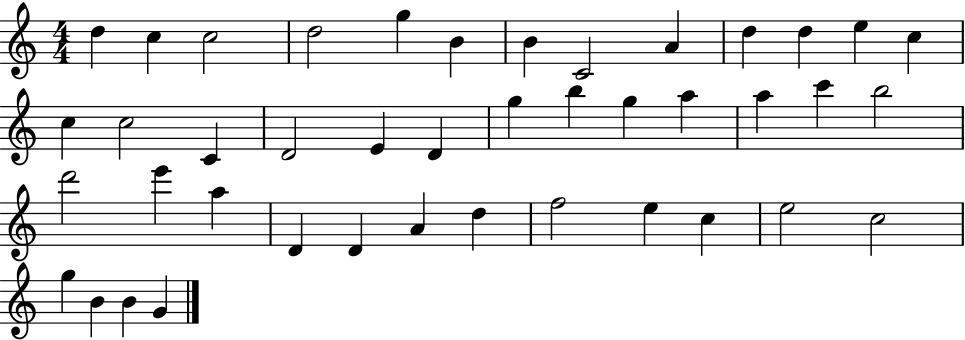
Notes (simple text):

D5/q C5/q C5/h D5/h G5/q B4/q B4/q C4/h A4/q D5/q D5/q E5/q C5/q C5/q C5/h C4/q D4/h E4/q D4/q G5/q B5/q G5/q A5/q A5/q C6/q B5/h D6/h E6/q A5/q D4/q D4/q A4/q D5/q F5/h E5/q C5/q E5/h C5/h G5/q B4/q B4/q G4/q